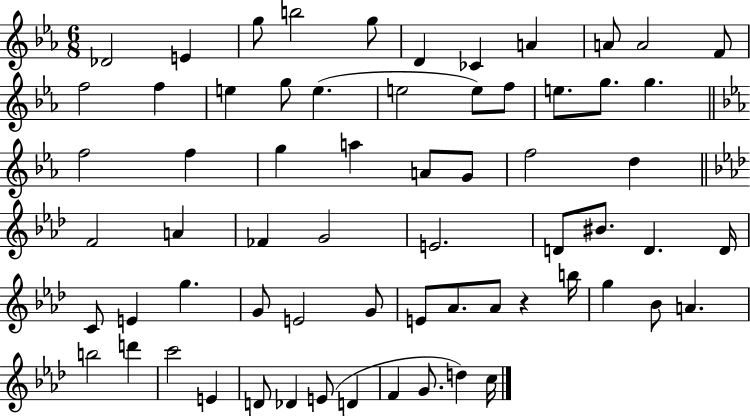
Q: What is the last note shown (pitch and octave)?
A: C5